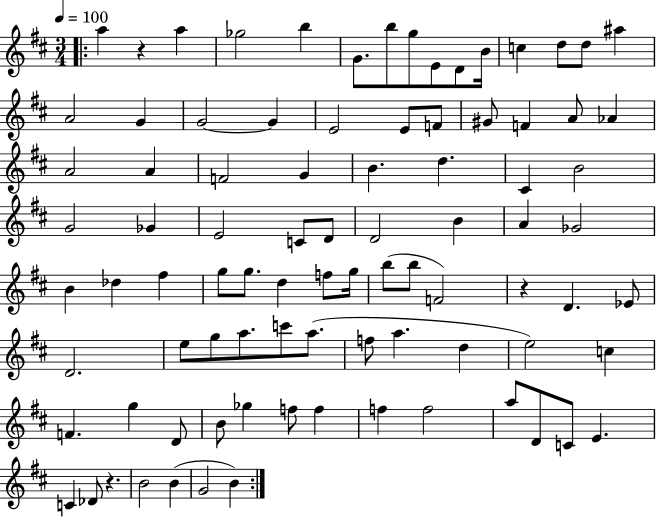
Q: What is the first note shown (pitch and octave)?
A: A5